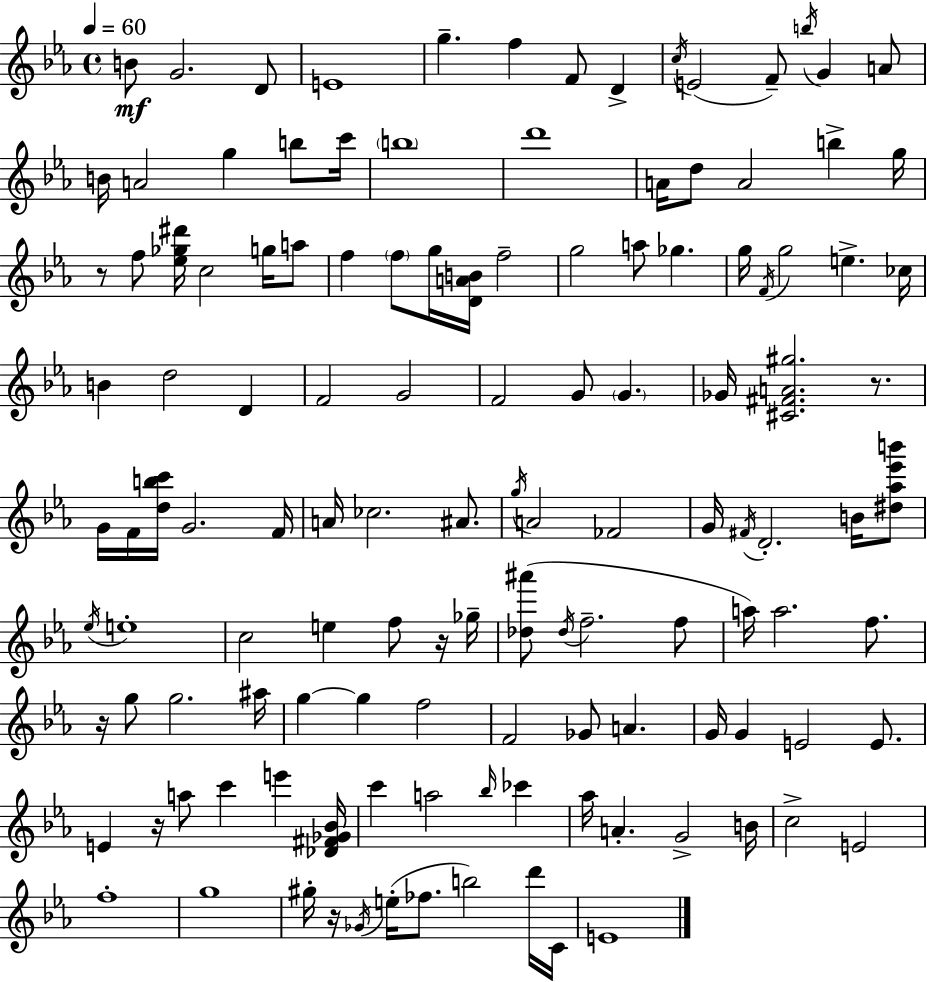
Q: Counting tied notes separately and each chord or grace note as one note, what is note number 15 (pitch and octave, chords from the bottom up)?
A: B4